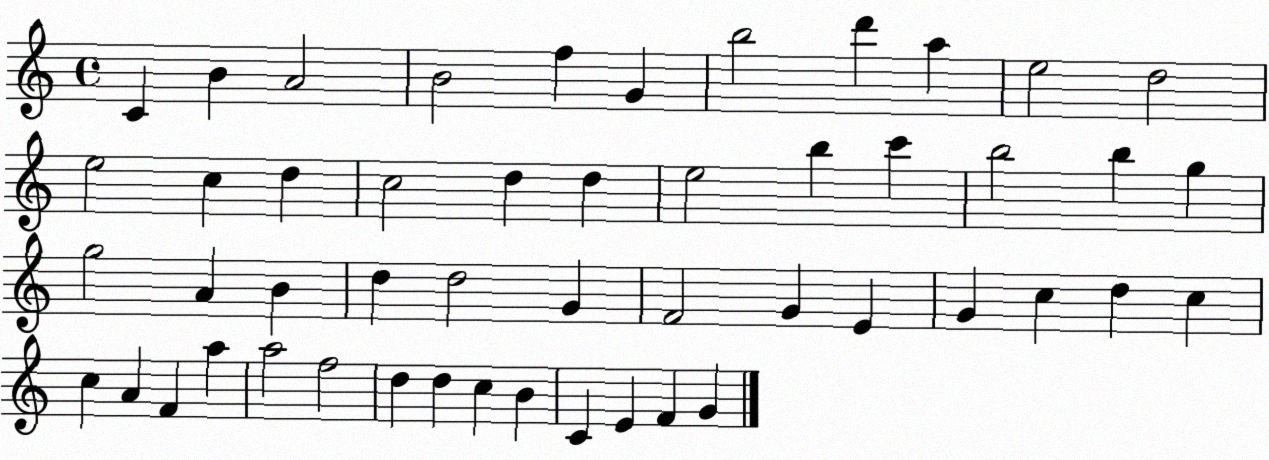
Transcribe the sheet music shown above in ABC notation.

X:1
T:
M:C
L:1/8
K:C
C2 B2 A4 | B4 f2 G2 | b4 d'2 a2 | e4 d4 |
e4 c2 d2 | c4 d2 d2 | e4 b2 c'2 | b4 b2 g2 |
g4 A2 B2 | d2 d4 G2 | F4 G2 E2 | G2 c2 d2 c2 |
c2 A2 F2 a2 | a4 f4 | d2 d2 c2 B2 | C2 E2 F2 G2 |]